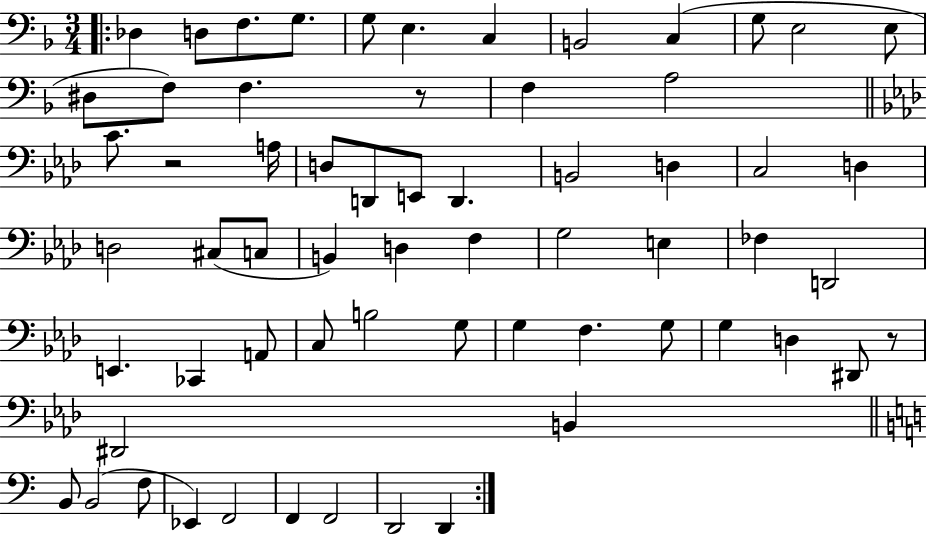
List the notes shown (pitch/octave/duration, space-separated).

Db3/q D3/e F3/e. G3/e. G3/e E3/q. C3/q B2/h C3/q G3/e E3/h E3/e D#3/e F3/e F3/q. R/e F3/q A3/h C4/e. R/h A3/s D3/e D2/e E2/e D2/q. B2/h D3/q C3/h D3/q D3/h C#3/e C3/e B2/q D3/q F3/q G3/h E3/q Fb3/q D2/h E2/q. Cb2/q A2/e C3/e B3/h G3/e G3/q F3/q. G3/e G3/q D3/q D#2/e R/e D#2/h B2/q B2/e B2/h F3/e Eb2/q F2/h F2/q F2/h D2/h D2/q